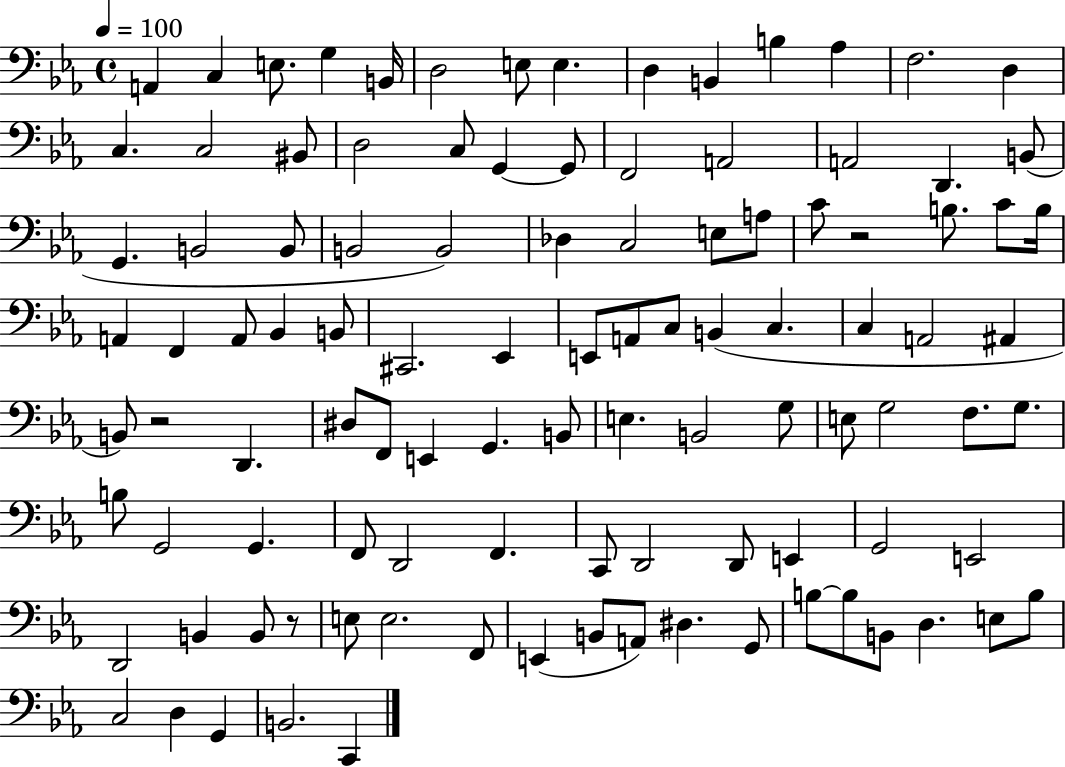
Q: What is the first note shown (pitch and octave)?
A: A2